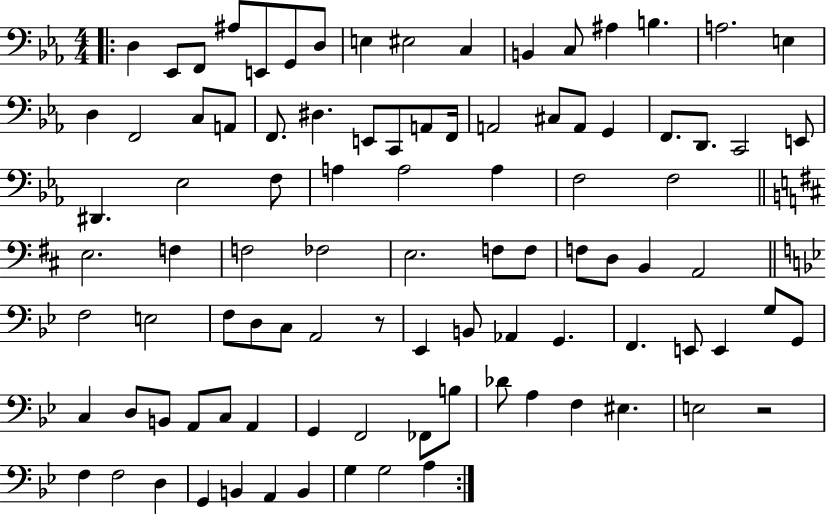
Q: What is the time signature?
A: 4/4